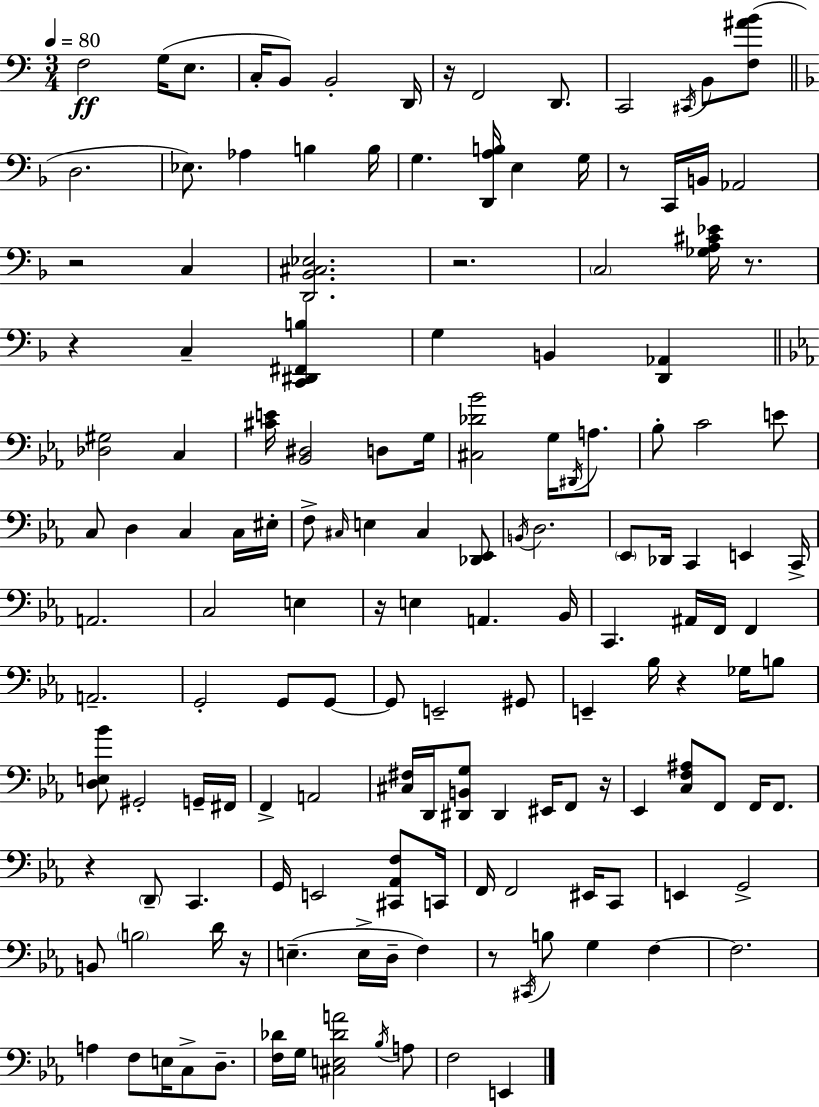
F3/h G3/s E3/e. C3/s B2/e B2/h D2/s R/s F2/h D2/e. C2/h {C#2/s} B2/e [F3,A#4,B4]/e D3/h. Eb3/e. Ab3/q B3/q B3/s G3/q. [D2,A3,B3]/s E3/q G3/s R/e C2/s B2/s Ab2/h R/h C3/q [D2,Bb2,C#3,Eb3]/h. R/h. C3/h [Gb3,A3,C#4,Eb4]/s R/e. R/q C3/q [C2,D#2,F#2,B3]/q G3/q B2/q [D2,Ab2]/q [Db3,G#3]/h C3/q [C#4,E4]/s [Bb2,D#3]/h D3/e G3/s [C#3,Db4,Bb4]/h G3/s {D#2/s} A3/e. Bb3/e C4/h E4/e C3/e D3/q C3/q C3/s E#3/s F3/e {C#3/s} E3/q C#3/q [Db2,Eb2]/e {B2/s} D3/h. Eb2/e Db2/s C2/q E2/q C2/s A2/h. C3/h E3/q R/s E3/q A2/q. Bb2/s C2/q. A#2/s F2/s F2/q A2/h. G2/h G2/e G2/e G2/e E2/h G#2/e E2/q Bb3/s R/q Gb3/s B3/e [D3,E3,Bb4]/e G#2/h G2/s F#2/s F2/q A2/h [C#3,F#3]/s D2/s [D#2,B2,G3]/e D#2/q E#2/s F2/e R/s Eb2/q [C3,F3,A#3]/e F2/e F2/s F2/e. R/q D2/e C2/q. G2/s E2/h [C#2,Ab2,F3]/e C2/s F2/s F2/h E#2/s C2/e E2/q G2/h B2/e B3/h D4/s R/s E3/q. E3/s D3/s F3/q R/e {C#2/s} B3/e G3/q F3/q F3/h. A3/q F3/e E3/s C3/e D3/e. [F3,Db4]/s G3/s [C#3,E3,Db4,A4]/h {Bb3/s} A3/e F3/h E2/q